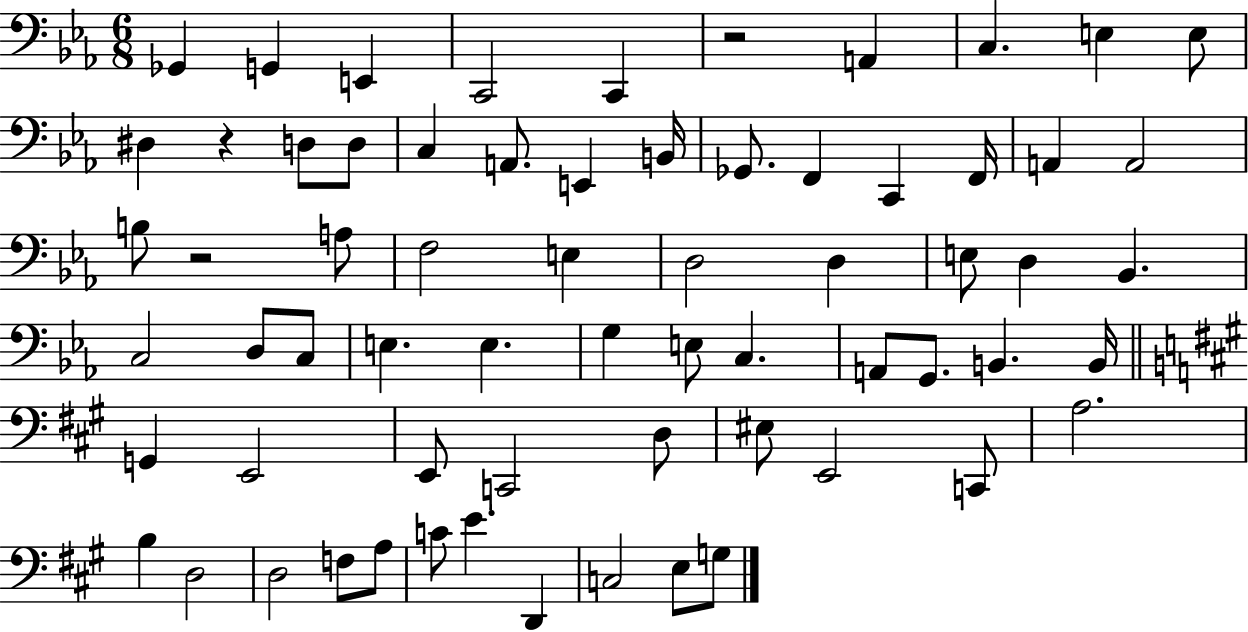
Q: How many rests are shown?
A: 3